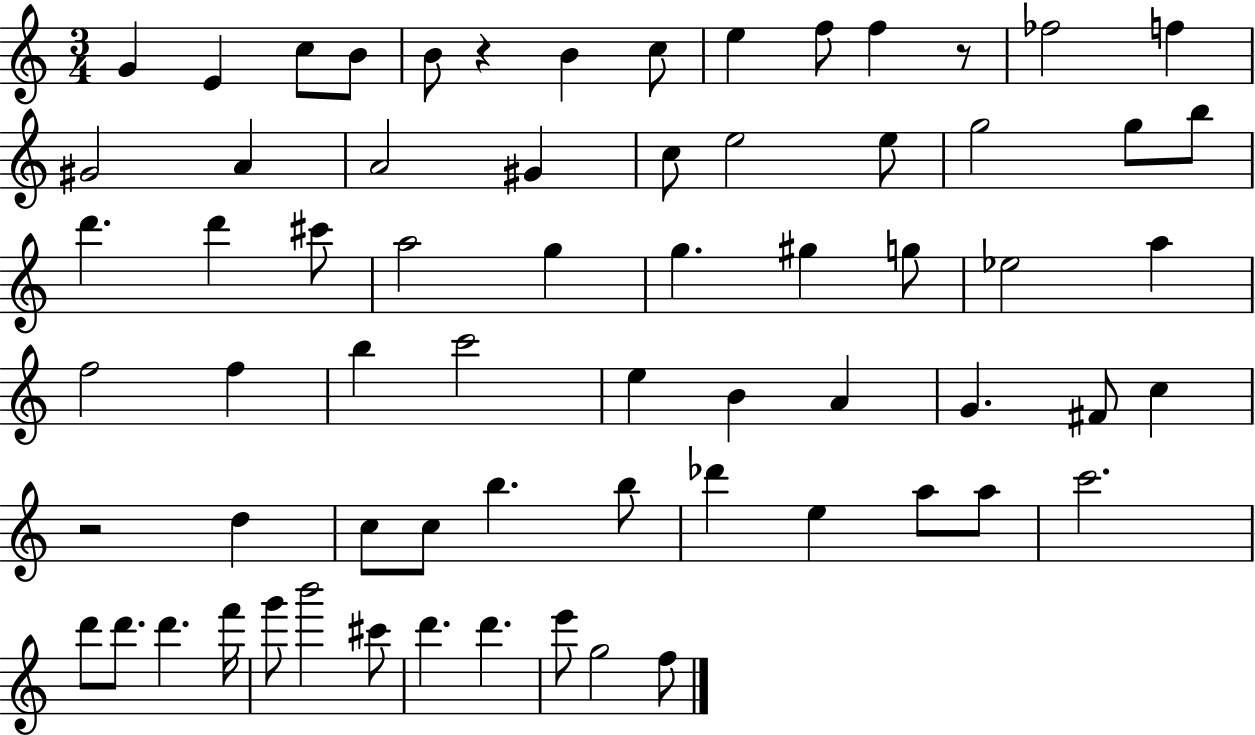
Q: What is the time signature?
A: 3/4